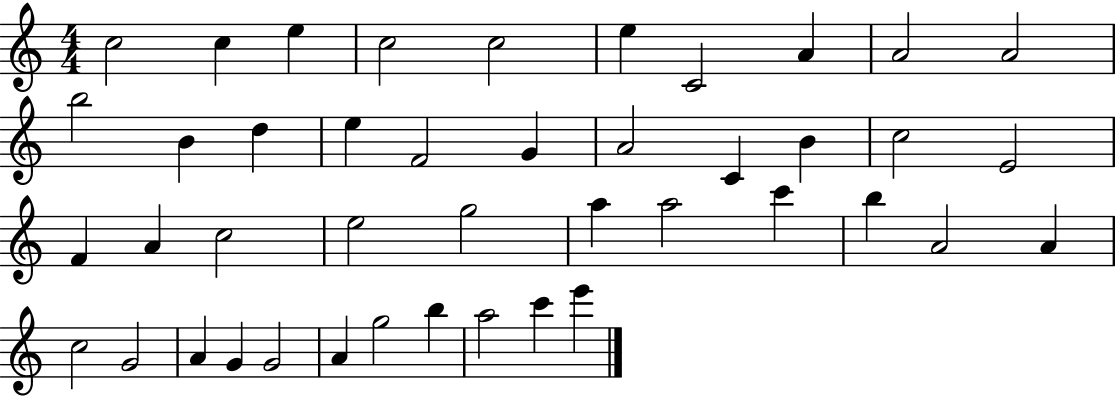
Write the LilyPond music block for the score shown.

{
  \clef treble
  \numericTimeSignature
  \time 4/4
  \key c \major
  c''2 c''4 e''4 | c''2 c''2 | e''4 c'2 a'4 | a'2 a'2 | \break b''2 b'4 d''4 | e''4 f'2 g'4 | a'2 c'4 b'4 | c''2 e'2 | \break f'4 a'4 c''2 | e''2 g''2 | a''4 a''2 c'''4 | b''4 a'2 a'4 | \break c''2 g'2 | a'4 g'4 g'2 | a'4 g''2 b''4 | a''2 c'''4 e'''4 | \break \bar "|."
}